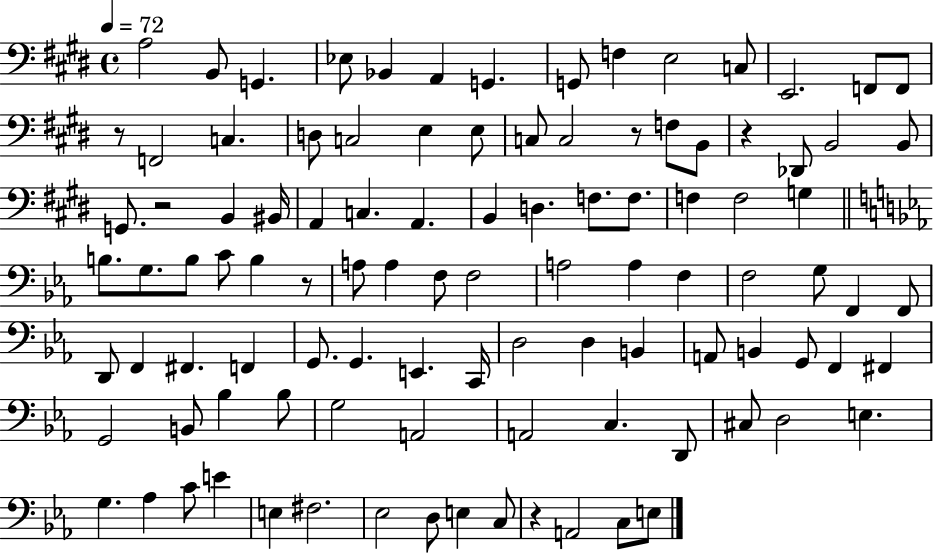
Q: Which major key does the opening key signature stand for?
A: E major